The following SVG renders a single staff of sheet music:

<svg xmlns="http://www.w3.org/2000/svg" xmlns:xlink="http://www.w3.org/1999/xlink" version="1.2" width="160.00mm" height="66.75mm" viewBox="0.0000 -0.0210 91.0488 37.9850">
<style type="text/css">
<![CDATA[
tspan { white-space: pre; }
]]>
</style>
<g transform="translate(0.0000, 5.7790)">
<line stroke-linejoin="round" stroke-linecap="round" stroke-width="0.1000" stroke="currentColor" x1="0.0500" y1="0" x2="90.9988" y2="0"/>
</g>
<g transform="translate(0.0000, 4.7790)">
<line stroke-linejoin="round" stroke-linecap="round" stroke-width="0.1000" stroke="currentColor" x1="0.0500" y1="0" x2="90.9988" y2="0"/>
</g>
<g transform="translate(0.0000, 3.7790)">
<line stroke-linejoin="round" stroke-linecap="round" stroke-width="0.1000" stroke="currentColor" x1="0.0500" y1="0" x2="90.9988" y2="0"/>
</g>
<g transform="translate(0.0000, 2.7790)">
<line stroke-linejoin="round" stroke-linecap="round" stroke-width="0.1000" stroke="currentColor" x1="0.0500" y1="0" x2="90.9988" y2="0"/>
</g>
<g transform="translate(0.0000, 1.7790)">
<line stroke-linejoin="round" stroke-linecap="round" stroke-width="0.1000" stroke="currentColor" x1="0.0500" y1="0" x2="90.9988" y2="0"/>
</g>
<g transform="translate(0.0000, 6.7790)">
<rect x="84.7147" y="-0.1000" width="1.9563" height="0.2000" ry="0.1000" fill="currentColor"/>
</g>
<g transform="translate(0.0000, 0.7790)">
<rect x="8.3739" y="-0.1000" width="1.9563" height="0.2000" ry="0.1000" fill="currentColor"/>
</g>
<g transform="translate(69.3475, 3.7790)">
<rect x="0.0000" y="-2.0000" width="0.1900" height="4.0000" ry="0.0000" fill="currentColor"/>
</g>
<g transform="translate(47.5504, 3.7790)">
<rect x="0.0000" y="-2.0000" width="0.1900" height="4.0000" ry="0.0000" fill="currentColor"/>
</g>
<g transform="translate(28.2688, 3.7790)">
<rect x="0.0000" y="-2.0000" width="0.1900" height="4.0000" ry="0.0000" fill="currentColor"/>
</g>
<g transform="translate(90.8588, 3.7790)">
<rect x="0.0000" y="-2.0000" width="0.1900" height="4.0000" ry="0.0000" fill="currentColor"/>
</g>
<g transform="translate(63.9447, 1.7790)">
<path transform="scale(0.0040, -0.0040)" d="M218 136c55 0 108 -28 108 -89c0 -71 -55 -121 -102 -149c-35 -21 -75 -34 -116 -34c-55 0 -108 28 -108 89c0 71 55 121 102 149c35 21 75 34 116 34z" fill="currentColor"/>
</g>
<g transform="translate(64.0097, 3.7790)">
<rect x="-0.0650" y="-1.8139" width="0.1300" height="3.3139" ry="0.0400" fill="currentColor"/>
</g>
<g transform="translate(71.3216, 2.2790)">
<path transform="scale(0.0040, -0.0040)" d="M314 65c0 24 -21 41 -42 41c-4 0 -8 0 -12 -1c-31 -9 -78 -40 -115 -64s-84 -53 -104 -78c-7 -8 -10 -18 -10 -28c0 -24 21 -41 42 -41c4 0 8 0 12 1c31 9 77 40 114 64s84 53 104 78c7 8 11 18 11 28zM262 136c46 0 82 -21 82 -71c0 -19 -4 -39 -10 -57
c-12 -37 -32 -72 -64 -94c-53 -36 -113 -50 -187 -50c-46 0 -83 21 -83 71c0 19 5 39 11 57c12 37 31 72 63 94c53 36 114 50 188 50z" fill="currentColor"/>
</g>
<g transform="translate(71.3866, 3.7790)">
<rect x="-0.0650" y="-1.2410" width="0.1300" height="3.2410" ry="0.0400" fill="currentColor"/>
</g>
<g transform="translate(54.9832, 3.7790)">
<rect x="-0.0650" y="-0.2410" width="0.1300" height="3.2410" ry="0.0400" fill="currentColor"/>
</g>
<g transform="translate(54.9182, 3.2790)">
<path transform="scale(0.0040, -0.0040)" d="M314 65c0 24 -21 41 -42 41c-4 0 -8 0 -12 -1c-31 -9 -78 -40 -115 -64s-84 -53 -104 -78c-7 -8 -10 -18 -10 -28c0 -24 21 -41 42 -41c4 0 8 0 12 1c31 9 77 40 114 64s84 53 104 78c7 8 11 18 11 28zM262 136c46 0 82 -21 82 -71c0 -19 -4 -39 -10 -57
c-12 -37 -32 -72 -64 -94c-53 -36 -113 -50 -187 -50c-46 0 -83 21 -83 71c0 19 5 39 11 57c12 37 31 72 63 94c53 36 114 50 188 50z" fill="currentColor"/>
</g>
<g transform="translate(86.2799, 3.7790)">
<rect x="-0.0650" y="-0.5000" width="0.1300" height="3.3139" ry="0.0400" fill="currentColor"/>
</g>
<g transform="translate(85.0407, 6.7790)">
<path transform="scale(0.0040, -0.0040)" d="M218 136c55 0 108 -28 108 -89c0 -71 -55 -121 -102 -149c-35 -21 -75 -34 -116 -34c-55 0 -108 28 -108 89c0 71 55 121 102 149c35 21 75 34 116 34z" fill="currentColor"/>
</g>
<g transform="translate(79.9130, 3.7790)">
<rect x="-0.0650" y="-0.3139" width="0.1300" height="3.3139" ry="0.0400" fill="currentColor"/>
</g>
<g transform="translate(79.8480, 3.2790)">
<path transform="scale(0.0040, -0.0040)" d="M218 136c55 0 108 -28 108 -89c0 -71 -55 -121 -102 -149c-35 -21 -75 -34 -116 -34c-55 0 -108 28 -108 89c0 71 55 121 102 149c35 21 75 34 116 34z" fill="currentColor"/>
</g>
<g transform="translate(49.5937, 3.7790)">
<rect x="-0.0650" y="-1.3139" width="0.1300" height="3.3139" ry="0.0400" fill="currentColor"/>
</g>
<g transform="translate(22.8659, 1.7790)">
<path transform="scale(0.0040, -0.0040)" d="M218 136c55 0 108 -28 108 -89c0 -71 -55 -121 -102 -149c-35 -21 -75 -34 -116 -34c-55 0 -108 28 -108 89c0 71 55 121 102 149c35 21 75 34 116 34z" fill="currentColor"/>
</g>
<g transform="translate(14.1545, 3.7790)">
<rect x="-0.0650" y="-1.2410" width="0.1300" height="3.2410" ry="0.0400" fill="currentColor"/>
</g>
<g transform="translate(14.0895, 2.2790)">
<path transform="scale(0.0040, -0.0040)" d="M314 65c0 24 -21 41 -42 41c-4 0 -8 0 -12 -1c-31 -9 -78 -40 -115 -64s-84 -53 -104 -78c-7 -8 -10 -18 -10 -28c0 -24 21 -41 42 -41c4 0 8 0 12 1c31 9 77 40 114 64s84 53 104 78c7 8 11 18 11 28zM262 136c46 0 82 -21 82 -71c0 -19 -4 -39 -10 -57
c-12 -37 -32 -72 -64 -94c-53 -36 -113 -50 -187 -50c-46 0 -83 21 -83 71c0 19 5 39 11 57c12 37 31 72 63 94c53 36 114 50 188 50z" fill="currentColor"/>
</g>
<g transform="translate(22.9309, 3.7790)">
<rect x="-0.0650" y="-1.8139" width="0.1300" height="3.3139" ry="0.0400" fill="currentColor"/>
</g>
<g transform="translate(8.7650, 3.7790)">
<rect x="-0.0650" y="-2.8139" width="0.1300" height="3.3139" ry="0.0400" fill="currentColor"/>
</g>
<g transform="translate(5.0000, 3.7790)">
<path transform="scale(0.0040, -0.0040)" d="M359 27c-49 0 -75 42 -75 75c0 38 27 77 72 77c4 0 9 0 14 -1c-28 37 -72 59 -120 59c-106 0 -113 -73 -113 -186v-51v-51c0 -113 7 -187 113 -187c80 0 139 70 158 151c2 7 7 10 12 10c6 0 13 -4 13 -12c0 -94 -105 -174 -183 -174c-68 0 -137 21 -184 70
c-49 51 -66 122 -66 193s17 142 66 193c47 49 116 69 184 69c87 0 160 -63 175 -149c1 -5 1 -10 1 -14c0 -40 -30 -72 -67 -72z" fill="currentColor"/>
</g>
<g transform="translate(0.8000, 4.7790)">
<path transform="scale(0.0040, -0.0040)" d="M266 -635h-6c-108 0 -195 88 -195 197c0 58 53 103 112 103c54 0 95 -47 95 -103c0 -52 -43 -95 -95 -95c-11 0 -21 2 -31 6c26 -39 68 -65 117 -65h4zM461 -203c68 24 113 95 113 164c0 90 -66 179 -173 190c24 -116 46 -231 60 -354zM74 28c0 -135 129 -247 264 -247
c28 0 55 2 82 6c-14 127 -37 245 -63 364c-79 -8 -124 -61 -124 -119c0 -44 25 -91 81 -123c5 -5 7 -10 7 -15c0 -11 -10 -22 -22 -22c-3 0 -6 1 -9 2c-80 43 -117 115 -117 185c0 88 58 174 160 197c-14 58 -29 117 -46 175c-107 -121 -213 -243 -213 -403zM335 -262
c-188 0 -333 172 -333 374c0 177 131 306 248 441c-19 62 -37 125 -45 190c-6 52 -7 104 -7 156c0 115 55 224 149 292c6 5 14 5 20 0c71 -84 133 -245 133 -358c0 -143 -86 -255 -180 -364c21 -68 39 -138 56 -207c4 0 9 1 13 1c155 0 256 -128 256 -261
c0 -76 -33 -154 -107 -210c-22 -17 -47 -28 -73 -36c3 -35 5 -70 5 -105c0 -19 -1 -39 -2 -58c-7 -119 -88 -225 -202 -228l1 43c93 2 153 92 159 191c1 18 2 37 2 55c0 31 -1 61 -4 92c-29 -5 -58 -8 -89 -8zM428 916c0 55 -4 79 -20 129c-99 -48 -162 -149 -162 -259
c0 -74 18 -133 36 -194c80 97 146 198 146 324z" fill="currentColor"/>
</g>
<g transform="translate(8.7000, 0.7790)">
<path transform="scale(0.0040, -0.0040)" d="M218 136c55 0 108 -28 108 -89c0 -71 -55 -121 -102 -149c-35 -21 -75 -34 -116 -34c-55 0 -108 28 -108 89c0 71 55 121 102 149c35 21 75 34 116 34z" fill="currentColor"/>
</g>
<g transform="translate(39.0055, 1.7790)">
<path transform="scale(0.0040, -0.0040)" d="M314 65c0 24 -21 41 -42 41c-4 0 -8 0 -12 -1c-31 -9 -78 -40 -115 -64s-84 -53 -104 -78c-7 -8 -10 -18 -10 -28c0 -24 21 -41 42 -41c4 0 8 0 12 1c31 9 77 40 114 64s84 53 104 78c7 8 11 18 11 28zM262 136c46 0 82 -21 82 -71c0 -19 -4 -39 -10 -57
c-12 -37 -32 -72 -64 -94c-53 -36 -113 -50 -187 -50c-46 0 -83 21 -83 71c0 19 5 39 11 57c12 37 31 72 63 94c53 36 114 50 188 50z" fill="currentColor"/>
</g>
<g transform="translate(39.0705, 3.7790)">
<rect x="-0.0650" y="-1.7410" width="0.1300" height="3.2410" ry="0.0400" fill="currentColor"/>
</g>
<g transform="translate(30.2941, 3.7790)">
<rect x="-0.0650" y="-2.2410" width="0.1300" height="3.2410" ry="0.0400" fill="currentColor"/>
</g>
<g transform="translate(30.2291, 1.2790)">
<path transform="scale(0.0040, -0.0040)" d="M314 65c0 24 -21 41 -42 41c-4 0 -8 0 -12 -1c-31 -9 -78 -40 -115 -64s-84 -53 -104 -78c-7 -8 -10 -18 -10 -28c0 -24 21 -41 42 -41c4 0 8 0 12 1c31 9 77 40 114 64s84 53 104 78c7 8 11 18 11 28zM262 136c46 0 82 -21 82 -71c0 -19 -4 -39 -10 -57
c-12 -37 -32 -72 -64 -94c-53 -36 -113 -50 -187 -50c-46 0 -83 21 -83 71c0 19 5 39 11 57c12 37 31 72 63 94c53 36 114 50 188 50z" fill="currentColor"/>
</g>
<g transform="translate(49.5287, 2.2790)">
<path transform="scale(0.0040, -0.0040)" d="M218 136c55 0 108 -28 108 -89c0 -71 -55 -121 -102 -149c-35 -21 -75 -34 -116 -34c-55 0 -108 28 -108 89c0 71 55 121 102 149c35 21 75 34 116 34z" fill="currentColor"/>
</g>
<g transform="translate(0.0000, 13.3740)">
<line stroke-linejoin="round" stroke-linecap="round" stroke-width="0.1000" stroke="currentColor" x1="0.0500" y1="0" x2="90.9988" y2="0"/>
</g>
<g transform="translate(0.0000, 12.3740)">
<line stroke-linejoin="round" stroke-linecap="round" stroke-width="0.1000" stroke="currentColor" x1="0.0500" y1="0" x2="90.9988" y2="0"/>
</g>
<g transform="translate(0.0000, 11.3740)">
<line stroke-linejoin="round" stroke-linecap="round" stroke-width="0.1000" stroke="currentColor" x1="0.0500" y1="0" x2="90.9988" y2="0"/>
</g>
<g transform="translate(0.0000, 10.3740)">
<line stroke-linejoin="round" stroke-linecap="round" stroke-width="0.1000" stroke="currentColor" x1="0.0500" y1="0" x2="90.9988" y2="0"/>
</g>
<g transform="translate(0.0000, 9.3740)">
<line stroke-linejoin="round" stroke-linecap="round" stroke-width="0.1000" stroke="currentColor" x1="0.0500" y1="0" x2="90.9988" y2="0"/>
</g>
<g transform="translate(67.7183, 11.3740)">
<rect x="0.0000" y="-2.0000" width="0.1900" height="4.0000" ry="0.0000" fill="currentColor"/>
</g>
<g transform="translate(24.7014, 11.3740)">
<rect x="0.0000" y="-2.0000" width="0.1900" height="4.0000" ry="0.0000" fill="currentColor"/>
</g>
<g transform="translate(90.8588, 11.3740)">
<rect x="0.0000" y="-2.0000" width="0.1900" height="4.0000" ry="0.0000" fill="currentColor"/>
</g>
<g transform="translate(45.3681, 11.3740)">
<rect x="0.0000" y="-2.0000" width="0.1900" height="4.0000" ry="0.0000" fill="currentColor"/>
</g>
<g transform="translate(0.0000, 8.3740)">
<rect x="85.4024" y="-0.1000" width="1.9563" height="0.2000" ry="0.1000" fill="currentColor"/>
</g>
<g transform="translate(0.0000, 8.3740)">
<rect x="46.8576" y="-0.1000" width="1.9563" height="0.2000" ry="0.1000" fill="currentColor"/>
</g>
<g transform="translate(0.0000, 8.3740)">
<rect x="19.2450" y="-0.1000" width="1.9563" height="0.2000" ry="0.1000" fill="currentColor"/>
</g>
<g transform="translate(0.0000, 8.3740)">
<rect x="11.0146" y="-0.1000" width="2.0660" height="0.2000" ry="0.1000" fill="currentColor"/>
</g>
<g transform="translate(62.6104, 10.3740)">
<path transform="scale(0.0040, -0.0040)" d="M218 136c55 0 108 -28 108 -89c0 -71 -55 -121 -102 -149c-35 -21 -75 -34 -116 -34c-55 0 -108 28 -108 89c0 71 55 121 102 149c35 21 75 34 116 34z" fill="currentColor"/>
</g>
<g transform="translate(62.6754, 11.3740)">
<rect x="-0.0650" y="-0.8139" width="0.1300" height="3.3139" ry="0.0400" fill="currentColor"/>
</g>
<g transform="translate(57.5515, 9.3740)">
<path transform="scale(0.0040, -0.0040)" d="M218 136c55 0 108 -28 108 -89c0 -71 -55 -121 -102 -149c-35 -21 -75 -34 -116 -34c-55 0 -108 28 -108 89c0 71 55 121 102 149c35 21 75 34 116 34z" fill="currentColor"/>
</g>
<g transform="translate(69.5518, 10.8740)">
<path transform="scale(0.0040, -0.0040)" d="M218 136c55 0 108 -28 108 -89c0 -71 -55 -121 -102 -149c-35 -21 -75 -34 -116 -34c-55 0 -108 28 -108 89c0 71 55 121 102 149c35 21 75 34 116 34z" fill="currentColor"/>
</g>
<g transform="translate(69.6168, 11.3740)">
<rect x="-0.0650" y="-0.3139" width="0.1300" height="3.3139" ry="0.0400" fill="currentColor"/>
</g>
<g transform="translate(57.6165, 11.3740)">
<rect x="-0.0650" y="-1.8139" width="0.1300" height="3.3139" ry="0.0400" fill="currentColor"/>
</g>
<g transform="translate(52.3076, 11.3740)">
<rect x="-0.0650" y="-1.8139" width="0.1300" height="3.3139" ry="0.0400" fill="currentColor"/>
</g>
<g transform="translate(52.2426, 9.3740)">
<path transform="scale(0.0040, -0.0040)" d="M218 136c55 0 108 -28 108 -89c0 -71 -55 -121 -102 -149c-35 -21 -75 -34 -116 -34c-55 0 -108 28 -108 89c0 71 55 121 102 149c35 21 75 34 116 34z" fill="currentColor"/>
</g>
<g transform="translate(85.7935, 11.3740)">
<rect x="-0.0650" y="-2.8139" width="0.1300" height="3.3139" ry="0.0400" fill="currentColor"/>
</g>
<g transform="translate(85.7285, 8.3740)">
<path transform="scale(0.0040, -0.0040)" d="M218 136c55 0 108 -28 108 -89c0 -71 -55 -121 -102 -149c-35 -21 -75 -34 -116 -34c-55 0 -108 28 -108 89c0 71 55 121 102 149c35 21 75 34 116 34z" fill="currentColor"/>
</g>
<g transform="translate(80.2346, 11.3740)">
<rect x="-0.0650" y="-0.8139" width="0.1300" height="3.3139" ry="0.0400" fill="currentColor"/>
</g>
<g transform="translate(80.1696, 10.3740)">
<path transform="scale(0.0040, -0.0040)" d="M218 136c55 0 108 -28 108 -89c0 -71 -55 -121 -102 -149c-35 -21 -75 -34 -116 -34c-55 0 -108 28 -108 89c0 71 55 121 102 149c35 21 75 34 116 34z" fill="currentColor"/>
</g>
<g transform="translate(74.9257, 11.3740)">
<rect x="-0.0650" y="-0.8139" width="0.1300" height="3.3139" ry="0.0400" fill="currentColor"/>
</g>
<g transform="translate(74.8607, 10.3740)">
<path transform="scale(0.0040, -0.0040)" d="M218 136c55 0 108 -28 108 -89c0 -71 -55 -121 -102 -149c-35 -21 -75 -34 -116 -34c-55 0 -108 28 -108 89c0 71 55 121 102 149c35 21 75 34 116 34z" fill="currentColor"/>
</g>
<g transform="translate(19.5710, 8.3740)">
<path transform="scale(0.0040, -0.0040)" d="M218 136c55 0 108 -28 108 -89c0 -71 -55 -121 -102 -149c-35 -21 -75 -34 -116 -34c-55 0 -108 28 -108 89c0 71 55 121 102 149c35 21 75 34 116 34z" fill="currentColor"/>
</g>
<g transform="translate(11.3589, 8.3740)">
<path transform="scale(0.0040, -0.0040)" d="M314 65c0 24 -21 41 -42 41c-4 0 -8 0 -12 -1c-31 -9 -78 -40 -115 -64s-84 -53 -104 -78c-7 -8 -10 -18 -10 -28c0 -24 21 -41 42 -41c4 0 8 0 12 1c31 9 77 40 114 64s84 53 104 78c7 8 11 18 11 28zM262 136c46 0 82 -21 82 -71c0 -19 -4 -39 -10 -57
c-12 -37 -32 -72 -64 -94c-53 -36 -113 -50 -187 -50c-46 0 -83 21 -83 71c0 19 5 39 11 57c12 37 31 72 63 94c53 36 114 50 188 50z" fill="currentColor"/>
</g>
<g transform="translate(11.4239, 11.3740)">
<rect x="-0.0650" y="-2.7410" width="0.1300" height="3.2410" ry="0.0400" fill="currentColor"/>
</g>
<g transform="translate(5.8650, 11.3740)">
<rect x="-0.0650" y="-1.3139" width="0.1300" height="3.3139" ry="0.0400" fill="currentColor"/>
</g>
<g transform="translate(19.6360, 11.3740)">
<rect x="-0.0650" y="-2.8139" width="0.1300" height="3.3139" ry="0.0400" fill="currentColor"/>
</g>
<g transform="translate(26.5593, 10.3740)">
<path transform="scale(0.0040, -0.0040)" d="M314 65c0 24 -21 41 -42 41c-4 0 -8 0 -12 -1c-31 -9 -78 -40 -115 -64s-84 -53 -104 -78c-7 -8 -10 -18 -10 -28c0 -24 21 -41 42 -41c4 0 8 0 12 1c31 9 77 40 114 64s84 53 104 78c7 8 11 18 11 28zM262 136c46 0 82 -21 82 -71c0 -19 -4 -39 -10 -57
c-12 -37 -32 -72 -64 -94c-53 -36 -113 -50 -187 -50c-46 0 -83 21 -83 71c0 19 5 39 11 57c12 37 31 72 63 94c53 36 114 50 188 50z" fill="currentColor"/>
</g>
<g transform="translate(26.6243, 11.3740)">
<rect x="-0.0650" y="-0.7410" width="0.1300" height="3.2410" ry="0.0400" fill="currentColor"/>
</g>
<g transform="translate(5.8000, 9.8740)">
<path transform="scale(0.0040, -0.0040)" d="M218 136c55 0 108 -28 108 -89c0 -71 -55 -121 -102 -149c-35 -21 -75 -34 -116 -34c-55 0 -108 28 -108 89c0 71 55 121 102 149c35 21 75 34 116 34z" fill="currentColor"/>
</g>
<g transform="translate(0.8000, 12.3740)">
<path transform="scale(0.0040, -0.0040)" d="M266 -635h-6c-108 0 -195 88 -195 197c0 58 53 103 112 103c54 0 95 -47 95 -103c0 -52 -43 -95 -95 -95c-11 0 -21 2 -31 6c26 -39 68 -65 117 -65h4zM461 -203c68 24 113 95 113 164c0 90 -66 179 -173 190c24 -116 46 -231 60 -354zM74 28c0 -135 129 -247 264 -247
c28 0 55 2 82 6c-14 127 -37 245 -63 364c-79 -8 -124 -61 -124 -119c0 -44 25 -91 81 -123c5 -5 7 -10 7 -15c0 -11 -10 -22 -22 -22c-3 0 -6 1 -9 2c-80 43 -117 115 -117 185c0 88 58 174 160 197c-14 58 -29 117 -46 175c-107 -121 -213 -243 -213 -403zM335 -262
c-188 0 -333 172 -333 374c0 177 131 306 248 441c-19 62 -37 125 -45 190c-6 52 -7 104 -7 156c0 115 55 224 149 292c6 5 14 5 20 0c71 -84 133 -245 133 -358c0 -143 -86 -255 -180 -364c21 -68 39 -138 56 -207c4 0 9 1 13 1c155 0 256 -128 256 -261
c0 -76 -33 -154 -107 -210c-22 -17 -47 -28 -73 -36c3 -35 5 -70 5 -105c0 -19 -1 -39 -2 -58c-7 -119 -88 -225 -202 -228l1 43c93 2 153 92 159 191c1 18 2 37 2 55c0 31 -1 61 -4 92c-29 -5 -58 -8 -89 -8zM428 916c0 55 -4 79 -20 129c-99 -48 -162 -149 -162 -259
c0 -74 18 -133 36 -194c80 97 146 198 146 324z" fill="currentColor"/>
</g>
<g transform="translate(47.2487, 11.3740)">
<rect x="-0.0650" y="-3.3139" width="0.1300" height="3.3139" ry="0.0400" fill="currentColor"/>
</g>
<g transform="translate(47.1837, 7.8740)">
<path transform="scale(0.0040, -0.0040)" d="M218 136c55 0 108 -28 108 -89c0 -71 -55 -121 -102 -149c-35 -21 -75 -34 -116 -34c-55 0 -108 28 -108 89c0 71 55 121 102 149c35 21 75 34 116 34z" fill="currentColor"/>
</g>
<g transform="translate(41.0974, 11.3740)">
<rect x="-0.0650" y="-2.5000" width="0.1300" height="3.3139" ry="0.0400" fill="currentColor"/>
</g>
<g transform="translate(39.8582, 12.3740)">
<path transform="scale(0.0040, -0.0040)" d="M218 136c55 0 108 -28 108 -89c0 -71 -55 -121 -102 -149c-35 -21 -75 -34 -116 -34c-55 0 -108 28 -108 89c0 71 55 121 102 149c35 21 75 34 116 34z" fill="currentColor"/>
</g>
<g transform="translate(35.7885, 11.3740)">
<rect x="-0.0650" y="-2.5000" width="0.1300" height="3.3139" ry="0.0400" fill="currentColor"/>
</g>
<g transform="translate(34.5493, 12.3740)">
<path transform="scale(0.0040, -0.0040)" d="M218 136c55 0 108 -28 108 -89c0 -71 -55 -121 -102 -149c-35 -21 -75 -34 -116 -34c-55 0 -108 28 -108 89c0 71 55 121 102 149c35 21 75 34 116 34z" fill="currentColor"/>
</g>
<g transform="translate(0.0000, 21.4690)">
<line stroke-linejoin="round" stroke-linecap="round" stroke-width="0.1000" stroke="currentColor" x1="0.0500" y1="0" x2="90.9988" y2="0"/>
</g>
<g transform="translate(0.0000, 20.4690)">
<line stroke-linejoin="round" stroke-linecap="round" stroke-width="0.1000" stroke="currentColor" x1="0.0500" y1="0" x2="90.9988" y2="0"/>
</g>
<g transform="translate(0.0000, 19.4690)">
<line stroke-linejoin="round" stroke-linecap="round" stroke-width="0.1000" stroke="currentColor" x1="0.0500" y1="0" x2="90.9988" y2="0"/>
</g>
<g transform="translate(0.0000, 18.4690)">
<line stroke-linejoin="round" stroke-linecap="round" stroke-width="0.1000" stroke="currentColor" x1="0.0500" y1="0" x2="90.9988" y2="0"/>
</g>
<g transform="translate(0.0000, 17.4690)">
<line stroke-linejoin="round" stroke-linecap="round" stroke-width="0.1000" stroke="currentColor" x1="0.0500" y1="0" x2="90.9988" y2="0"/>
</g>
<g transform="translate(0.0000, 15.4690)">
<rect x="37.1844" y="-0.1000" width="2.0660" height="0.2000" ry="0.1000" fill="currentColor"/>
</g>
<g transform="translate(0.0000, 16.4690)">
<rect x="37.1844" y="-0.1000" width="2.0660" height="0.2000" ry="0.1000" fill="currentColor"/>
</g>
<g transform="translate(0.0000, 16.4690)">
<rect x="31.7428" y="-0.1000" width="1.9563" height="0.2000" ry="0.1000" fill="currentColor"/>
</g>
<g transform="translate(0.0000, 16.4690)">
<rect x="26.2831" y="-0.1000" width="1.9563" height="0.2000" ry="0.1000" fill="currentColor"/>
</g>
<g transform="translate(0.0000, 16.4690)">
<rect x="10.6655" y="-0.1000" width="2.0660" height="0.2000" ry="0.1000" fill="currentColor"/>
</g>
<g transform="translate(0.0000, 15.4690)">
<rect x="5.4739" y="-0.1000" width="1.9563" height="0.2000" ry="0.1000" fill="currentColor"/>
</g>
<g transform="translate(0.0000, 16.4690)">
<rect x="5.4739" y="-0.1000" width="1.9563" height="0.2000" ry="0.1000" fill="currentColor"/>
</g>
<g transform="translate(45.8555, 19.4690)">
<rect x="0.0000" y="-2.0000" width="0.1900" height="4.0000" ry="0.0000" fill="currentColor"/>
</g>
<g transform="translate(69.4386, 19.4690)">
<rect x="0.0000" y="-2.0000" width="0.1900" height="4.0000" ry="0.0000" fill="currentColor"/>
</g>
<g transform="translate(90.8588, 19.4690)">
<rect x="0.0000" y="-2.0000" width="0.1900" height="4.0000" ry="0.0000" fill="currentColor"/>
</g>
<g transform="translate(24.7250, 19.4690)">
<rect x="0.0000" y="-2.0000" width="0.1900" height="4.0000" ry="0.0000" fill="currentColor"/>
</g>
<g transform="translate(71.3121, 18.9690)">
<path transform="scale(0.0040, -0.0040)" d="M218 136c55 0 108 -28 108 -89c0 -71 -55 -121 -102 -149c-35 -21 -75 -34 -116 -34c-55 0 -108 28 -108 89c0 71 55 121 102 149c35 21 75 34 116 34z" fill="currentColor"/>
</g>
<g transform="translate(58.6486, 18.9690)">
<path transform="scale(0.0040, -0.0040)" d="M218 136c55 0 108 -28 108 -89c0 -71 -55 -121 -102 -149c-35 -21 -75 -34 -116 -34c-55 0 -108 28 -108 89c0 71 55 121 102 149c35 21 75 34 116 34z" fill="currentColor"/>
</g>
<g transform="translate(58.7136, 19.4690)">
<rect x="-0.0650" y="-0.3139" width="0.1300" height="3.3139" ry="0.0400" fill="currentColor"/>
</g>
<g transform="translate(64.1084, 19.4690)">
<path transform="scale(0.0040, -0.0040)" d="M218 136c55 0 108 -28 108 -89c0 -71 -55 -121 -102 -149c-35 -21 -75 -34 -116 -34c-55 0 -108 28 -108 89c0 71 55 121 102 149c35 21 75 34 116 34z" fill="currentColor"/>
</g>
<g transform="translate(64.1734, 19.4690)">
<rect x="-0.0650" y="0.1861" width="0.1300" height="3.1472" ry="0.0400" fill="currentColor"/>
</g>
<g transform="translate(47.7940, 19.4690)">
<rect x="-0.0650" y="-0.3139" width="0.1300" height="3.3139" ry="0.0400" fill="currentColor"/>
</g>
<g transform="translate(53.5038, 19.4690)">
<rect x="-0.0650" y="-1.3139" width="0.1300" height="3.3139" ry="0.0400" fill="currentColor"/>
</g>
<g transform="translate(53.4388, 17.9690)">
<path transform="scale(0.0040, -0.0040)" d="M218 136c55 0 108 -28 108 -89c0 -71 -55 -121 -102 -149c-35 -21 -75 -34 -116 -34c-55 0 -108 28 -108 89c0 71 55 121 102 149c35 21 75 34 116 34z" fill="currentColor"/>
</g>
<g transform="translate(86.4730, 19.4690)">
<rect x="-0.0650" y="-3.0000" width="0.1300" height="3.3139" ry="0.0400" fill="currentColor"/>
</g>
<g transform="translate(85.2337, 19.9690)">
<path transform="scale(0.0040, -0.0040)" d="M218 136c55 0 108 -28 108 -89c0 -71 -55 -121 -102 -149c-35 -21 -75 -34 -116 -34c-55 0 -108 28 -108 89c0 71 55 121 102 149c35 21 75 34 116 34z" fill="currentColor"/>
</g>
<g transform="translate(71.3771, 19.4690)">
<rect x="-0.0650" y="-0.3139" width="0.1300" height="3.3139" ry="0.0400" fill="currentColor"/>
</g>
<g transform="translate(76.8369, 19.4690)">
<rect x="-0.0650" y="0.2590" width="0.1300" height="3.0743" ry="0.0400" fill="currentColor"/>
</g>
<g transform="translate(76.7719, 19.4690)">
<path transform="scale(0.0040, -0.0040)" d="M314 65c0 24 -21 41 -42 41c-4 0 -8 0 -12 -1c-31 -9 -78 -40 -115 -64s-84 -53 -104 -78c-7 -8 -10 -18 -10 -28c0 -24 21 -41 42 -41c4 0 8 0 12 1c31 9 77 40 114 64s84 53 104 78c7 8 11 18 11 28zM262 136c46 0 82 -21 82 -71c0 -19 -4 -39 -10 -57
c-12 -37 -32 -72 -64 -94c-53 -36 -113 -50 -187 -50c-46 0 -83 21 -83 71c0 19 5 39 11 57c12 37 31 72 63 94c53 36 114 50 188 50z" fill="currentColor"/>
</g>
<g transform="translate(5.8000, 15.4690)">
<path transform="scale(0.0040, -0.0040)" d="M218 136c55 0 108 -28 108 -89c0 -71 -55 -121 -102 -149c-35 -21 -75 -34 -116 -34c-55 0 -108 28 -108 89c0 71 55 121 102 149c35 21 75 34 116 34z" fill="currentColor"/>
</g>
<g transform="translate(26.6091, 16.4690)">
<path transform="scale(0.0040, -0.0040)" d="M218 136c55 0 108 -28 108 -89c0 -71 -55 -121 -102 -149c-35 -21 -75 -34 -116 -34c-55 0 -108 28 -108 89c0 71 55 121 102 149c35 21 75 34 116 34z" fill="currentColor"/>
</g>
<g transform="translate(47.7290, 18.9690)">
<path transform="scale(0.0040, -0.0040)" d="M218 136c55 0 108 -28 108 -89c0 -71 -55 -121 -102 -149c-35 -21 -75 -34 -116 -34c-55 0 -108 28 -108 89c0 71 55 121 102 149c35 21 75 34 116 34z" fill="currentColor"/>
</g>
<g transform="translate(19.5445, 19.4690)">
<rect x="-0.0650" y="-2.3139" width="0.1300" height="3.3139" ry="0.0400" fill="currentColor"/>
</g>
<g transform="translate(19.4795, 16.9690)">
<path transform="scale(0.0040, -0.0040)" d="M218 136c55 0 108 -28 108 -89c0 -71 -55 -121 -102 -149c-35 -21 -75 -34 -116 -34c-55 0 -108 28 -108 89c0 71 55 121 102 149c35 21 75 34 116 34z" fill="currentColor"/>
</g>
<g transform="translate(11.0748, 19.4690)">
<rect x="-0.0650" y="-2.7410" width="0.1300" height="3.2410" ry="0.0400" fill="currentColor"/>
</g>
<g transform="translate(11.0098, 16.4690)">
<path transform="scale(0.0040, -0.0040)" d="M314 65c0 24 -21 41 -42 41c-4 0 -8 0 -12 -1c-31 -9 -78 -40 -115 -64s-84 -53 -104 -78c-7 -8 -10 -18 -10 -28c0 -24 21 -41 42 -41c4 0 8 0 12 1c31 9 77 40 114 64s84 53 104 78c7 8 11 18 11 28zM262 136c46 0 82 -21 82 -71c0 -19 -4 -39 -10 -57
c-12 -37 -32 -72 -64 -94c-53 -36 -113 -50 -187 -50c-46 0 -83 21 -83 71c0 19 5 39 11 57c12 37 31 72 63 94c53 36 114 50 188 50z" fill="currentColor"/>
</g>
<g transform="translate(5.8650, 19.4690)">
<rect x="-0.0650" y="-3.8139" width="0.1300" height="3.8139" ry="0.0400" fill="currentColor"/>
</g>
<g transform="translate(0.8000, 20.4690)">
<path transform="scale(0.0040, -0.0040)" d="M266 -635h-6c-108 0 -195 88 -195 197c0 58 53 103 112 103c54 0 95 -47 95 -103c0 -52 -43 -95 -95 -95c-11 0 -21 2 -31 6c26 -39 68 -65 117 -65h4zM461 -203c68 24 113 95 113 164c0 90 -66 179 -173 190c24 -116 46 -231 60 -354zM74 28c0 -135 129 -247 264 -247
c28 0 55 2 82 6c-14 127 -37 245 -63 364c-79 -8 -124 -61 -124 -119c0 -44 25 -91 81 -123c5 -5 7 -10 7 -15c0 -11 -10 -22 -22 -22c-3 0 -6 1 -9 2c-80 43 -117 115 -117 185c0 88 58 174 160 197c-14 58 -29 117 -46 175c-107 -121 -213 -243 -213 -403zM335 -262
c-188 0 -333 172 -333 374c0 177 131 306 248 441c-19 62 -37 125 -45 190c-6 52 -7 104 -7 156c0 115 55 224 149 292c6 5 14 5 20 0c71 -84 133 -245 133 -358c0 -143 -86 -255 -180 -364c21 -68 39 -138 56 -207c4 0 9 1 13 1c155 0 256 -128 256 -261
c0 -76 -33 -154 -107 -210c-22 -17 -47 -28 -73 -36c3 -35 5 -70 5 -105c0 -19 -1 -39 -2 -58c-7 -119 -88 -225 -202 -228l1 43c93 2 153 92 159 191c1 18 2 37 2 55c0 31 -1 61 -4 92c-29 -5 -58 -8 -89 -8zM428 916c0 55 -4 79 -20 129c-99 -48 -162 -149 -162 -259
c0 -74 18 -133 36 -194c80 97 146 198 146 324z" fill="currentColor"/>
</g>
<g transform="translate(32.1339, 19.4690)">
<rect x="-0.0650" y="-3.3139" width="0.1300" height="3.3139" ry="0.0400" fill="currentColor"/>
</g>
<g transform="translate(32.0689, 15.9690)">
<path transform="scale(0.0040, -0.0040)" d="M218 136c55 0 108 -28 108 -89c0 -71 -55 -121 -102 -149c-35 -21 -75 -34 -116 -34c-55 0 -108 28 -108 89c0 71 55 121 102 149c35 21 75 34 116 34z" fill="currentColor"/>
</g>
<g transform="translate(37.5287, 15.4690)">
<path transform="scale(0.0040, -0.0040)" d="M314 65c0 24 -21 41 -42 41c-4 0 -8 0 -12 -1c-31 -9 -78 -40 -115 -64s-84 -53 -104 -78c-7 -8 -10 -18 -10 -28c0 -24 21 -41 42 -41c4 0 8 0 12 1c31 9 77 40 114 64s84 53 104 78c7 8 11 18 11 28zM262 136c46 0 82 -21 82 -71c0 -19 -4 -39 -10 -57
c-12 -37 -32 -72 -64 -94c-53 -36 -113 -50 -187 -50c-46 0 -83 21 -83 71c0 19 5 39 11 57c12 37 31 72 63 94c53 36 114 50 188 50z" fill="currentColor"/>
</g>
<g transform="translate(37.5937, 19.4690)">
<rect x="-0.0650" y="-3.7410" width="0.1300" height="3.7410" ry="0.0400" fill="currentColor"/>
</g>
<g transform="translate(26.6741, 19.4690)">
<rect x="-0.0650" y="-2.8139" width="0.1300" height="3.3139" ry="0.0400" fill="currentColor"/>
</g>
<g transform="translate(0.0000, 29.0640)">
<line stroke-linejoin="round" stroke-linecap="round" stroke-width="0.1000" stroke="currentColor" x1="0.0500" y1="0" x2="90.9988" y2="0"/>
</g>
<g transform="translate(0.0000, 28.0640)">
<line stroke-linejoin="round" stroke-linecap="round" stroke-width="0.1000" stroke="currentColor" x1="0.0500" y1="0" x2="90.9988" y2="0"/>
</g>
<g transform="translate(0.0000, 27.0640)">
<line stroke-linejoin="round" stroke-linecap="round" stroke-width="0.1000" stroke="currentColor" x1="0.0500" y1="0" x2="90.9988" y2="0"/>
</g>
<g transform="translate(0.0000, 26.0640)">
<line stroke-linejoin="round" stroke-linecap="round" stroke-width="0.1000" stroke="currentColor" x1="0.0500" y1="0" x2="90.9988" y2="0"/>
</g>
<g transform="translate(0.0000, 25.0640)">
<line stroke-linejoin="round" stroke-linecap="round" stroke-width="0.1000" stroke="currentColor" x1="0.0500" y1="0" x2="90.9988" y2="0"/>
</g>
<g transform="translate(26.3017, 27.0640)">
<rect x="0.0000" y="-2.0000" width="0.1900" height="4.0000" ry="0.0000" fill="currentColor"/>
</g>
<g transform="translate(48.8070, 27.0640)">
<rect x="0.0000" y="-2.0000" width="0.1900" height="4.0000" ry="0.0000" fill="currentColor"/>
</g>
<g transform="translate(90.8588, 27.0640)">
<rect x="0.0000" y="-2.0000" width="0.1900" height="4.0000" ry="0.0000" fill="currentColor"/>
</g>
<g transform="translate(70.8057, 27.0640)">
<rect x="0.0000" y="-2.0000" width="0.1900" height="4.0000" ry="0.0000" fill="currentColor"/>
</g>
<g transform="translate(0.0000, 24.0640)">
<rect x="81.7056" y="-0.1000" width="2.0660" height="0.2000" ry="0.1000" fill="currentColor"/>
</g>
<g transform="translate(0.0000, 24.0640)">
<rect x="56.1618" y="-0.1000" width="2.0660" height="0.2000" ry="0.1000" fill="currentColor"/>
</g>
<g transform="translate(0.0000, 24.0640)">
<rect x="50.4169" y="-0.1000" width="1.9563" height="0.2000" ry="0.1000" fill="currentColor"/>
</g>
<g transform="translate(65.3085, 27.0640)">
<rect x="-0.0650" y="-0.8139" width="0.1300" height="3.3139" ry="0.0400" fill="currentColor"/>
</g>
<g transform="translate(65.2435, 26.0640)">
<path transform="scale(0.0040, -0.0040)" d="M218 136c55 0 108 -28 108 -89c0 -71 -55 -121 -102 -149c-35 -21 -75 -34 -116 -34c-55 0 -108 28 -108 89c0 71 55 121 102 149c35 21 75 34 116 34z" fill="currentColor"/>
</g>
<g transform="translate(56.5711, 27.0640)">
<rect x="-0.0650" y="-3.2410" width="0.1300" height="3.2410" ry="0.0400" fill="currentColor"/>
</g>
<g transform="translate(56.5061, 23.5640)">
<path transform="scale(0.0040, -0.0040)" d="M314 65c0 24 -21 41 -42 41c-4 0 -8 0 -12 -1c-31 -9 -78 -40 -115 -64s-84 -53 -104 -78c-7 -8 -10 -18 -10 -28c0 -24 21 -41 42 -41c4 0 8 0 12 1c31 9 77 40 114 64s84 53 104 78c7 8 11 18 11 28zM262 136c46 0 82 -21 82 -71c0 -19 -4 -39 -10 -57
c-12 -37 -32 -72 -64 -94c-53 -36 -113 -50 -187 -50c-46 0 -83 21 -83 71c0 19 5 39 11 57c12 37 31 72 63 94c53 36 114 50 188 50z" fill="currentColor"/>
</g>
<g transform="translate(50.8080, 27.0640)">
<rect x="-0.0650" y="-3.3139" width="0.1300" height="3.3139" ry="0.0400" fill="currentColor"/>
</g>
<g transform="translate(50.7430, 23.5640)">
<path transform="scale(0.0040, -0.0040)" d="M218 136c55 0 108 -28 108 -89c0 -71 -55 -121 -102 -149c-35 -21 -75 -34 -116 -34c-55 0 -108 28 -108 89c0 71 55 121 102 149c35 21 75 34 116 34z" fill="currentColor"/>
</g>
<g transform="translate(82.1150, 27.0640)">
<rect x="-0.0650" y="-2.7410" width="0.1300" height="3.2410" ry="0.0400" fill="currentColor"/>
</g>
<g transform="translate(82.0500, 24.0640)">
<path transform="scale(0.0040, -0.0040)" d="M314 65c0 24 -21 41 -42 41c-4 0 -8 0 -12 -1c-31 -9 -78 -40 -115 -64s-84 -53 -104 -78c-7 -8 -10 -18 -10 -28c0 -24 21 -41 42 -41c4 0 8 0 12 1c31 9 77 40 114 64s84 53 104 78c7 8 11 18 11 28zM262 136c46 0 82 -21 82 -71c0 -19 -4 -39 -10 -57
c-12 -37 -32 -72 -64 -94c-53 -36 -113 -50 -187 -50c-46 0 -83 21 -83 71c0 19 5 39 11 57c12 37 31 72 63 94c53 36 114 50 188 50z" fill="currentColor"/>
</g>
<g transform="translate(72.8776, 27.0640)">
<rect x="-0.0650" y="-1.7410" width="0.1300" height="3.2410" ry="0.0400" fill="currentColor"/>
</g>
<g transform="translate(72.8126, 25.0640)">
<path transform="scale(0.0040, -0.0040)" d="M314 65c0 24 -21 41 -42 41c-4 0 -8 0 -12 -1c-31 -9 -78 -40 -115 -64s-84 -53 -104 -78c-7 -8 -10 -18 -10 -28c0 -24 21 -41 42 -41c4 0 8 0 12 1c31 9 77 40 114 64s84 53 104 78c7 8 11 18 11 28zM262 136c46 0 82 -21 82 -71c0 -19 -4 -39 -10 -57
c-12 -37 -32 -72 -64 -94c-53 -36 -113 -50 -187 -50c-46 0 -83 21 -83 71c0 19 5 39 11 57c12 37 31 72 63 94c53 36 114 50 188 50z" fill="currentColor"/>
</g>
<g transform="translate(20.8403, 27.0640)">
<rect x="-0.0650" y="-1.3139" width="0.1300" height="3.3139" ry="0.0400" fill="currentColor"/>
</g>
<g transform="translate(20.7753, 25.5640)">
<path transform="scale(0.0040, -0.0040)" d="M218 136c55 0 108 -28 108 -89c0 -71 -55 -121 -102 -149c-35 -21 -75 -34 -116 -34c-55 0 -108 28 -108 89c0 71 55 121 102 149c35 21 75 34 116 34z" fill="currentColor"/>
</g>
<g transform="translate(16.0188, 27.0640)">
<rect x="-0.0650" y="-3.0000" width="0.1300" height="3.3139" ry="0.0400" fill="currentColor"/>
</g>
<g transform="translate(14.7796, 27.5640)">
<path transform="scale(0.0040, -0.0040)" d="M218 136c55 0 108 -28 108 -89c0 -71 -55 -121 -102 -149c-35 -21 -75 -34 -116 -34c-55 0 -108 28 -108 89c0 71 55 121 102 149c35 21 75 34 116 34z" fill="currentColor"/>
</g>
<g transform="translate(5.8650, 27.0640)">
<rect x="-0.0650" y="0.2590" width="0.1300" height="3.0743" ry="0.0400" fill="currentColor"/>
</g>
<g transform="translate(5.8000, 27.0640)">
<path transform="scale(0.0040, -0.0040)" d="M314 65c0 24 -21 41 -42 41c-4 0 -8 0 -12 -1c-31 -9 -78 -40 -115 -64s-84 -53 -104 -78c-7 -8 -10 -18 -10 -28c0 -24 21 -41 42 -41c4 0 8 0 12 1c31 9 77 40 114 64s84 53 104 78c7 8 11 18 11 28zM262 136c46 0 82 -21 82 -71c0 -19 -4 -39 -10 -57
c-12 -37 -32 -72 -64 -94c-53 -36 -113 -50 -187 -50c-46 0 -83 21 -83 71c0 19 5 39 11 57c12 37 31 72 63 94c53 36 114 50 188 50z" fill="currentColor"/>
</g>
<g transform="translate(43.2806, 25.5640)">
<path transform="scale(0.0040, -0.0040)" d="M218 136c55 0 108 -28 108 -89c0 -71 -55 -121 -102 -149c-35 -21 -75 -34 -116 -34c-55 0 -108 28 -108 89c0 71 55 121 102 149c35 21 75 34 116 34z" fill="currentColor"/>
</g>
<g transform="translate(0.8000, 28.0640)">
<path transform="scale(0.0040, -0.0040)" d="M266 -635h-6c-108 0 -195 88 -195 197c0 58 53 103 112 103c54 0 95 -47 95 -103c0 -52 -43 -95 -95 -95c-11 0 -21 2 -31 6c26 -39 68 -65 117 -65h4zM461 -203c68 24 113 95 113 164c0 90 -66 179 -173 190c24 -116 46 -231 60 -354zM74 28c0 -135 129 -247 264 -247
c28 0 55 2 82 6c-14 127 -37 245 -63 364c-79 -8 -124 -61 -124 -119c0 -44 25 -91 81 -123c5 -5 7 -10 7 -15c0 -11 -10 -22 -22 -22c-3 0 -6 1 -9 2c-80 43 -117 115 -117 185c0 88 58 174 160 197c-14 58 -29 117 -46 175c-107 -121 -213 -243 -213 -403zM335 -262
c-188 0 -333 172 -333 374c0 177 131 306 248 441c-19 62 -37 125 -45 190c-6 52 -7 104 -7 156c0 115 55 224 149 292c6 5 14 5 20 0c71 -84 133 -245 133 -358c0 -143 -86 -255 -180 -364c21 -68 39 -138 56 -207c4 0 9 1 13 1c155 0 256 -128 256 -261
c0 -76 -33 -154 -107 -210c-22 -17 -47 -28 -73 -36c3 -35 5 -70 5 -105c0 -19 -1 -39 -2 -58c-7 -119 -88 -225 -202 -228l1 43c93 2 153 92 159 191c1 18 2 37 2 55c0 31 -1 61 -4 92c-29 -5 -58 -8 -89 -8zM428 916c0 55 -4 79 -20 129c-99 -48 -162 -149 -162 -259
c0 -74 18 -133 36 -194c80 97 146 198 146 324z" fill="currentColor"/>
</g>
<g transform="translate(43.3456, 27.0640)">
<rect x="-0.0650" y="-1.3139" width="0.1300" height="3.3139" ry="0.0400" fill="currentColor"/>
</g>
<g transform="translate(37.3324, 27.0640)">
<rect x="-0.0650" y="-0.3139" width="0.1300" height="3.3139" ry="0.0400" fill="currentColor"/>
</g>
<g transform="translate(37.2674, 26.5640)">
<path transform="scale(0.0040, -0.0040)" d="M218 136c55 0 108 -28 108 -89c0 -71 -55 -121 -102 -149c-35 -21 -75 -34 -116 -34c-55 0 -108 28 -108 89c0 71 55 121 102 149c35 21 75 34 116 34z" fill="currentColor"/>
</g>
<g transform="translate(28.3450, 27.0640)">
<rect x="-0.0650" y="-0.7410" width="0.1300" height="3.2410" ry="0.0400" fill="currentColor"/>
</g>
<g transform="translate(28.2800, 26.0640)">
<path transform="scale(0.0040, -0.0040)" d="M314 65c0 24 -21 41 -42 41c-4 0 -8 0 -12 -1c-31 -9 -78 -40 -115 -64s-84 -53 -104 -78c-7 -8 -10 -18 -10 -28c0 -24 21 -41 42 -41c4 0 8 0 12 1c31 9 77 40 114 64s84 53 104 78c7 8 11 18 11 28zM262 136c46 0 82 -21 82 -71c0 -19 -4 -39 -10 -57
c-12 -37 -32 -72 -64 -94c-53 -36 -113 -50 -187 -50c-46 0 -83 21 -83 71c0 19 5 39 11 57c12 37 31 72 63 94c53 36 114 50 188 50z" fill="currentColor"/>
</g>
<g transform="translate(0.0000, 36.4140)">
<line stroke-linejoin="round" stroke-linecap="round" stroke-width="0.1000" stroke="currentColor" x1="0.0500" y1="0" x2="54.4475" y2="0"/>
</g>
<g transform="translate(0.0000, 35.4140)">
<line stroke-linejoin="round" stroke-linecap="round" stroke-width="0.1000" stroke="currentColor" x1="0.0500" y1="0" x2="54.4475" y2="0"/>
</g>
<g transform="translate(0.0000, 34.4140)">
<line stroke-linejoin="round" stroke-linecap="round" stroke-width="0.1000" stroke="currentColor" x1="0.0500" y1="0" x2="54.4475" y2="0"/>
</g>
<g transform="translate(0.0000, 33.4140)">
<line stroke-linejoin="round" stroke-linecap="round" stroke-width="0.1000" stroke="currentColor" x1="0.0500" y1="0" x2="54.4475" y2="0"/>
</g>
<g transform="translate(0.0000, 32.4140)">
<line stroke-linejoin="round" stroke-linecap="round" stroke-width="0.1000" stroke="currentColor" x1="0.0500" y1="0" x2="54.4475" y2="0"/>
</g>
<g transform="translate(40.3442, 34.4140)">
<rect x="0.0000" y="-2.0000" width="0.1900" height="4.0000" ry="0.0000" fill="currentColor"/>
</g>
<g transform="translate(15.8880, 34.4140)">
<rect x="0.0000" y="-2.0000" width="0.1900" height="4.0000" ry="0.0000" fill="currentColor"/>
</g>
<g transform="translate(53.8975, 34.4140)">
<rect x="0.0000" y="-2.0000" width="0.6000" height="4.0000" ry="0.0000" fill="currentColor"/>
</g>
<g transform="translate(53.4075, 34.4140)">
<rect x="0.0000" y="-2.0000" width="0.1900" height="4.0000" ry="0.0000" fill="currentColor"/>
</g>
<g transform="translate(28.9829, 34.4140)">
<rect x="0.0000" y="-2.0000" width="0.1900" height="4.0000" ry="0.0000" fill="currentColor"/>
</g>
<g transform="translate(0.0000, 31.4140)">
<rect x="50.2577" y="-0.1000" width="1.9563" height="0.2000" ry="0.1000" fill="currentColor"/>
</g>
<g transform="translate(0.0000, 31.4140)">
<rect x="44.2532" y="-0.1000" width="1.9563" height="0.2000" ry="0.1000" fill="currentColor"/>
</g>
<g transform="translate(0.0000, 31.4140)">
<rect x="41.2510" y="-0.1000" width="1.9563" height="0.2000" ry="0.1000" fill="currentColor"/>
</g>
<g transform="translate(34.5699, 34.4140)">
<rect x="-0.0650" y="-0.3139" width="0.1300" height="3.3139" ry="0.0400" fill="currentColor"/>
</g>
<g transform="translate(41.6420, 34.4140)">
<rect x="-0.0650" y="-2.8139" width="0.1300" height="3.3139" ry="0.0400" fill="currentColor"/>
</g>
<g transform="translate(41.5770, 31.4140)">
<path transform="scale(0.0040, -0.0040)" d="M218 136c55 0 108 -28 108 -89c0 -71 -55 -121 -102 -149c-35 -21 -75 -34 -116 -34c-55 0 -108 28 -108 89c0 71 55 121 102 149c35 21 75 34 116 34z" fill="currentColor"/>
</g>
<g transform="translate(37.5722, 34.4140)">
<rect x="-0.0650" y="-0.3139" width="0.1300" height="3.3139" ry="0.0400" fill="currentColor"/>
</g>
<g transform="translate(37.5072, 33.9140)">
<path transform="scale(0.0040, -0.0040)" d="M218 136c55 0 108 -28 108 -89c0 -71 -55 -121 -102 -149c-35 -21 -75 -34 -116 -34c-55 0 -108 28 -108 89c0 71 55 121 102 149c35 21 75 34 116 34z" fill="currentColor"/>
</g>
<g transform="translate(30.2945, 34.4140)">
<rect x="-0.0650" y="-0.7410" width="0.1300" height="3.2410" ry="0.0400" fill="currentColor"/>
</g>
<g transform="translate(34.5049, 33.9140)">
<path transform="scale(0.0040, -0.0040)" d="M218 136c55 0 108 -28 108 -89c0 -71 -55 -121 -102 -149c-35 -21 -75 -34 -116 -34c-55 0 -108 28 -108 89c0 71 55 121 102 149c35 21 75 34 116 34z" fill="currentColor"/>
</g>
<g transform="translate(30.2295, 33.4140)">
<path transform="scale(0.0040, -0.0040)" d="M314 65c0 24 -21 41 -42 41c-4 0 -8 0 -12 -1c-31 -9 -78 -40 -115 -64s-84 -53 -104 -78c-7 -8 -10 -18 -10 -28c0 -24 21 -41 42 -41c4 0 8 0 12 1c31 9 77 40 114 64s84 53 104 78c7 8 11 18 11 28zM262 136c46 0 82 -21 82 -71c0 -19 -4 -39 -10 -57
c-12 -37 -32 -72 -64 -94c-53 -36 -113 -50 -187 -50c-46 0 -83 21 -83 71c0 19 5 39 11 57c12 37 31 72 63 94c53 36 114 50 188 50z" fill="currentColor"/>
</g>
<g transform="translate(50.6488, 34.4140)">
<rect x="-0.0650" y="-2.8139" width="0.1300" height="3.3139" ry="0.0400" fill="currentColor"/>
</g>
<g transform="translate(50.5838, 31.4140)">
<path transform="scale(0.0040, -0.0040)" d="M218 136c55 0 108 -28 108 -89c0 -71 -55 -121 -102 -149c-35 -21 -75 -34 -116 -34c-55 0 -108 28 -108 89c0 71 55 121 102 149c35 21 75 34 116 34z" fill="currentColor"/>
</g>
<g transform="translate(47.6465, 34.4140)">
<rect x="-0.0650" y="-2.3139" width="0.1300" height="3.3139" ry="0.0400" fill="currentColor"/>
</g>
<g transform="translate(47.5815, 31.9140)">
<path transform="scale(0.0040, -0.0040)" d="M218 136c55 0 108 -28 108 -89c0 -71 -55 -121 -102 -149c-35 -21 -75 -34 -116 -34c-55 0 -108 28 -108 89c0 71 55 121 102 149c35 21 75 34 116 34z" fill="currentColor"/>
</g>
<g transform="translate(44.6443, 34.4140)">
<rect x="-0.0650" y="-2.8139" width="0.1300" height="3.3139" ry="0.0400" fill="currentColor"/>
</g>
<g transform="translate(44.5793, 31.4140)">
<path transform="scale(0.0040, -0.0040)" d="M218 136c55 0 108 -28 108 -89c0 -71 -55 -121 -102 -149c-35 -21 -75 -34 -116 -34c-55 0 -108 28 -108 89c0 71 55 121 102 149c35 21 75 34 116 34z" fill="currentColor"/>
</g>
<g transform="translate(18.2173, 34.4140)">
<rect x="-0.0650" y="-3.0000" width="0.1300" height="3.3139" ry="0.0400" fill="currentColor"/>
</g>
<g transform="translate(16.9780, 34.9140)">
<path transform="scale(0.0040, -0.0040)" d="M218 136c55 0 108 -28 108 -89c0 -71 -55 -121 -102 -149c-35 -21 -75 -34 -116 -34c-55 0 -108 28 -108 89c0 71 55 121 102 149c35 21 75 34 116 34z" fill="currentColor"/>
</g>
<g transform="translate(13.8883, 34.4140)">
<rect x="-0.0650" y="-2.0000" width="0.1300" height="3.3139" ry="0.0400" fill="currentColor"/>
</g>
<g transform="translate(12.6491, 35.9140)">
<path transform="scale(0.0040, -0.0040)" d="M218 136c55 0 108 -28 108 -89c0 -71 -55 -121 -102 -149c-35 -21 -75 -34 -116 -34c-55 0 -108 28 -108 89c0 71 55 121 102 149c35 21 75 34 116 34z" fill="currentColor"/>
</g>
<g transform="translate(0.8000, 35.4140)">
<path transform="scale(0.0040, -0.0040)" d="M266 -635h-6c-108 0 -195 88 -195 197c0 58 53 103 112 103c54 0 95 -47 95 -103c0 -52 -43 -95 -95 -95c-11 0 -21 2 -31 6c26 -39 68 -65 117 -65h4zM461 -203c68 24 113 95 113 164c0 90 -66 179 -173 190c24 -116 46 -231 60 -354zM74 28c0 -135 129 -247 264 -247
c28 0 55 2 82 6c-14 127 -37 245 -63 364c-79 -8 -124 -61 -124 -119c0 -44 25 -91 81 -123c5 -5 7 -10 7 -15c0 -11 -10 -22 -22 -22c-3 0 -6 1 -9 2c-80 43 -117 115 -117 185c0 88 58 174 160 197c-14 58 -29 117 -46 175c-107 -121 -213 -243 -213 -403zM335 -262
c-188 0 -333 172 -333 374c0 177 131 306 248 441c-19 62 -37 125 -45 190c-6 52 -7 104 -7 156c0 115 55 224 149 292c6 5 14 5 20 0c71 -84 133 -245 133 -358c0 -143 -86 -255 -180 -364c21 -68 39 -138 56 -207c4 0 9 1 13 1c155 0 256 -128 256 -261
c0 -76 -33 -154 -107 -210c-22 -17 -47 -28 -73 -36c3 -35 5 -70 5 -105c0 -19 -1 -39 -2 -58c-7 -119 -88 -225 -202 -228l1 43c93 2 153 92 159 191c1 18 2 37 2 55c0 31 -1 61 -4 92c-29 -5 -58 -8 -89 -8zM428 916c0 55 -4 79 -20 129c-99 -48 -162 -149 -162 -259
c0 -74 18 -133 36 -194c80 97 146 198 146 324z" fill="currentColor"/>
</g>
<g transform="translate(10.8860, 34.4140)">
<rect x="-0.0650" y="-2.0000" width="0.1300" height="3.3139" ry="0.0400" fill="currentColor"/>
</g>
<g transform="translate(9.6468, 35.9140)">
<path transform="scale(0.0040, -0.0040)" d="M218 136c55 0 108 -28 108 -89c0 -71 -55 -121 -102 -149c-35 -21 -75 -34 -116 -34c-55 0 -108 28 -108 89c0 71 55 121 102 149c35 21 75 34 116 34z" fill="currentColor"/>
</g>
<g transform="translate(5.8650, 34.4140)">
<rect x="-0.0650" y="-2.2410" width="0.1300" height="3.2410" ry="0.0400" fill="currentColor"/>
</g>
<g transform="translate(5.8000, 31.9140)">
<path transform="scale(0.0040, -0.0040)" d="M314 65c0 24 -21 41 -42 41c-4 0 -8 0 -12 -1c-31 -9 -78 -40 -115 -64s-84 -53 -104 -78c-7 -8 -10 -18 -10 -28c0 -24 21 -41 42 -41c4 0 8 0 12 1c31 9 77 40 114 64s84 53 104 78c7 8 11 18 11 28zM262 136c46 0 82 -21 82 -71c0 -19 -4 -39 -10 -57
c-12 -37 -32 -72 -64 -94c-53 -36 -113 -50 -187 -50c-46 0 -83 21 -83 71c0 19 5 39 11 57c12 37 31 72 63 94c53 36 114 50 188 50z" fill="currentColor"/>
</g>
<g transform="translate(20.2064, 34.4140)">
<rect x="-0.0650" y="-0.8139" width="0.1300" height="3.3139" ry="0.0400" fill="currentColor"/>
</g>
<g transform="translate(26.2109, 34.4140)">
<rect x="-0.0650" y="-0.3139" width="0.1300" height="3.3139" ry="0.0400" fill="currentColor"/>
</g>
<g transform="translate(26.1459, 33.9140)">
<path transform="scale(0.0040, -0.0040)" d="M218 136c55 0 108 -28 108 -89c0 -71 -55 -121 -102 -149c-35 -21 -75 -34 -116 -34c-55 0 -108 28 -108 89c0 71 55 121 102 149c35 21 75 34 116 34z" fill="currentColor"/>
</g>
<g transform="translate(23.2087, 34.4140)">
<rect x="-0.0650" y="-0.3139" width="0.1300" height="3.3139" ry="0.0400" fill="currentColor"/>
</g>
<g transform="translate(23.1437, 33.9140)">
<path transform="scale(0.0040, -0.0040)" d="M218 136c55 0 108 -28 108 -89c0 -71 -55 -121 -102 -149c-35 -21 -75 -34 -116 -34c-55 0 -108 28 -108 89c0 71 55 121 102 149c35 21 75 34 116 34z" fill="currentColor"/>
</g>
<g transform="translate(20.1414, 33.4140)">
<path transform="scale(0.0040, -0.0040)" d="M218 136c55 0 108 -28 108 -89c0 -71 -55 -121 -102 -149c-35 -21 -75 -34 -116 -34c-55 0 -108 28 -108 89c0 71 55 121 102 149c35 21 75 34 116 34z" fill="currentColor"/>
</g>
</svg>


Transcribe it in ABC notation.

X:1
T:
M:C
L:1/8
K:C
a2 e4 f2 | g4 f4 | e2 c4 f2 | e4 c2 C2 |
e2 a4 a2 | d4 G2 G2 | b2 f2 f2 d2 | c2 d2 d2 a2 |
c'2 a4 g2 | a2 b2 c'4 | c2 e2 c2 B2 | c2 B4 A2 |
B4 A2 e2 | d4 c2 e2 | b2 b4 d2 | f4 a4 |
g4 F2 F2 | A2 d2 c2 c2 | d4 c2 c2 | a2 a2 g2 a2 |]